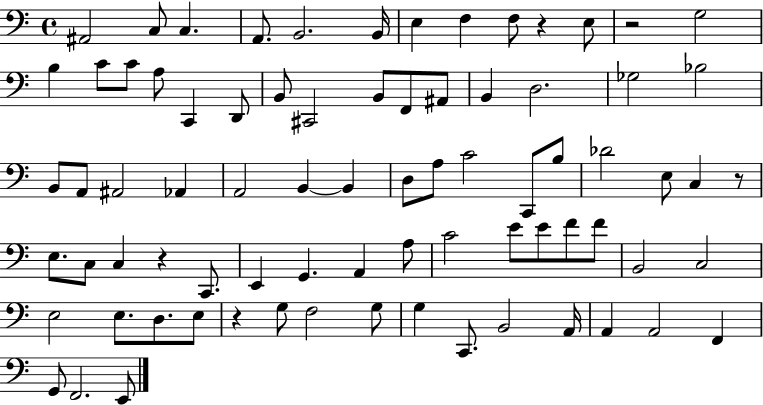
X:1
T:
M:C
L:1/8
K:C clef=bass
^A,,4 C, C,3 | A,,3/2 B,,6 B,,/2 | E,2 F,2 F, z2 E, | z4 G,4 |
B,2 C C A, C,,2 D,, | B,, ^C,,4 B,, F,, ^A,, | B,,2 D,6 | _G,4 _B,4 |
B,, A,, ^A,,4 _A,,2 | A,,4 B,,2- B,,2 | D, A, C4 C,, B, | _D4 E, C,2 z |
E,3/2 C, C,2 z2 C,,3/2 | E,,2 G,,3 A,,2 A, | C4 E E F F | B,,4 C,4 |
E,4 E,3/2 D,3/2 E, | z2 G, F,4 G, | G,2 C,,3/2 B,,4 A,,/2 | A,,2 A,,4 F,,2 |
G,, F,,6 E,, |]